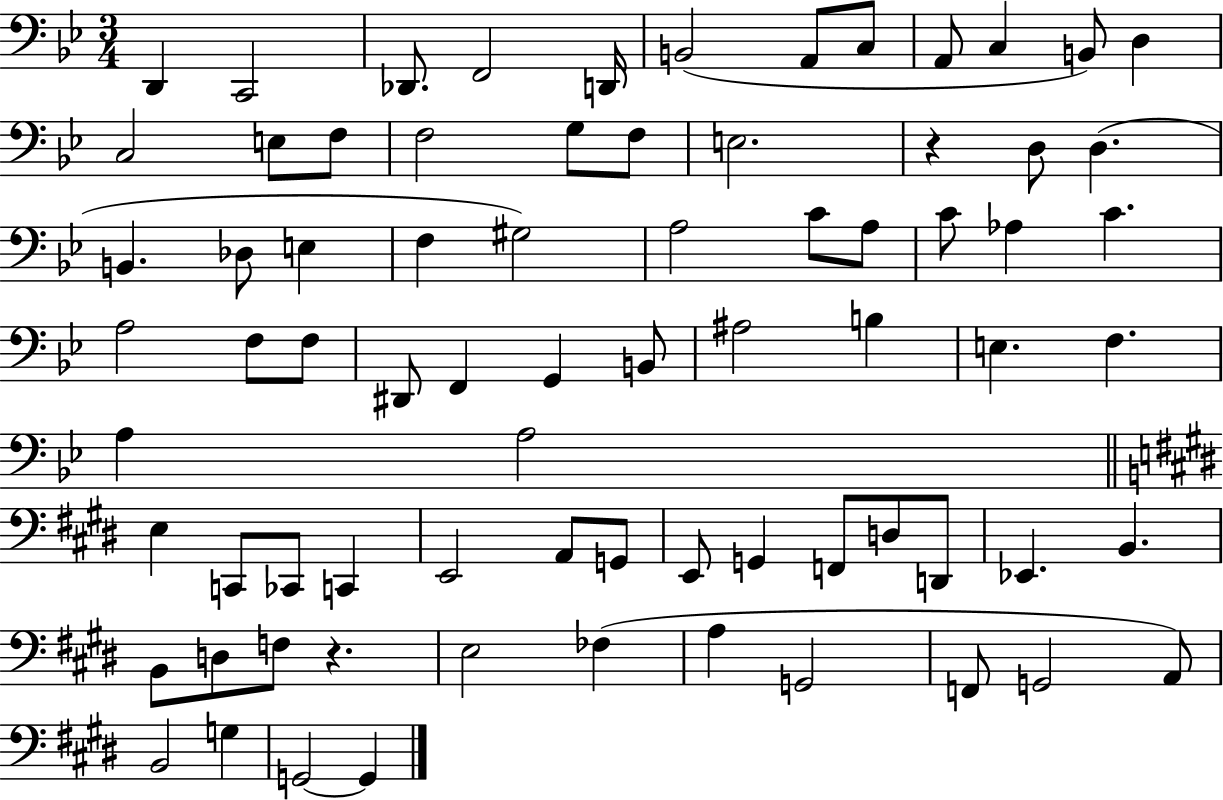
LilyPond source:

{
  \clef bass
  \numericTimeSignature
  \time 3/4
  \key bes \major
  d,4 c,2 | des,8. f,2 d,16 | b,2( a,8 c8 | a,8 c4 b,8) d4 | \break c2 e8 f8 | f2 g8 f8 | e2. | r4 d8 d4.( | \break b,4. des8 e4 | f4 gis2) | a2 c'8 a8 | c'8 aes4 c'4. | \break a2 f8 f8 | dis,8 f,4 g,4 b,8 | ais2 b4 | e4. f4. | \break a4 a2 | \bar "||" \break \key e \major e4 c,8 ces,8 c,4 | e,2 a,8 g,8 | e,8 g,4 f,8 d8 d,8 | ees,4. b,4. | \break b,8 d8 f8 r4. | e2 fes4( | a4 g,2 | f,8 g,2 a,8) | \break b,2 g4 | g,2~ g,4 | \bar "|."
}